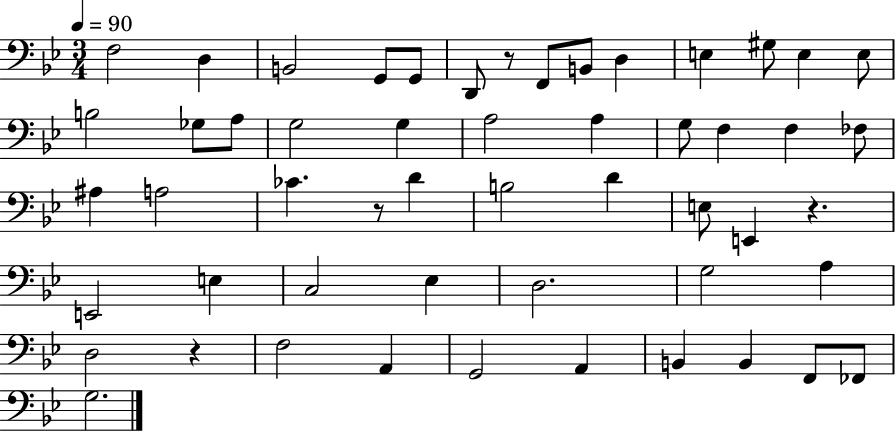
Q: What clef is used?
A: bass